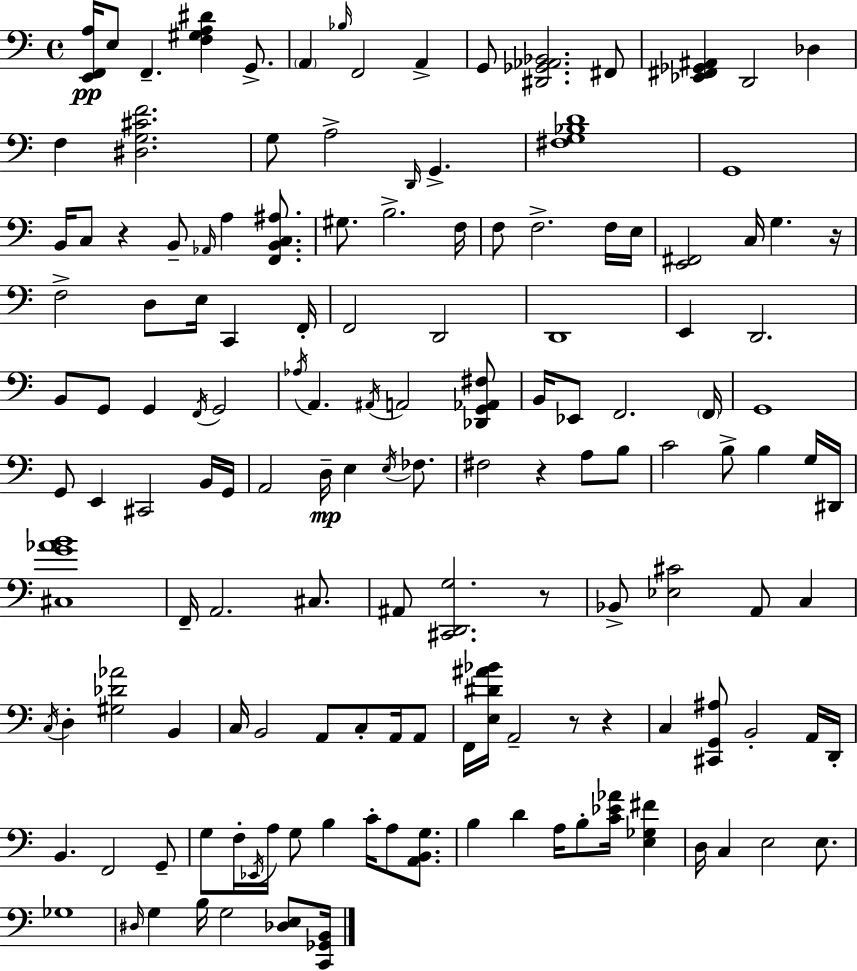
{
  \clef bass
  \time 4/4
  \defaultTimeSignature
  \key c \major
  <e, f, a>16\pp e8 f,4.-- <f gis a dis'>4 g,8.-> | \parenthesize a,4 \grace { bes16 } f,2 a,4-> | g,8 <dis, ges, aes, bes,>2. fis,8 | <ees, fis, ges, ais,>4 d,2 des4 | \break f4 <dis g cis' f'>2. | g8 a2-> \grace { d,16 } g,4.-> | <fis g bes d'>1 | g,1 | \break b,16 c8 r4 b,8-- \grace { aes,16 } a4 <f, b, c ais>8. | gis8. b2.-> f16 | f8 f2.-> f16 e16 | <e, fis,>2 c16 g4. r16 | \break f2-> d8 e16 c,4 f,16-. | f,2 d,2 | d,1 | e,4 d,2. | \break b,8 g,8 g,4 \acciaccatura { f,16 } g,2 | \acciaccatura { aes16 } a,4. \acciaccatura { ais,16 } a,2 <des, g, aes, fis>8 | b,16 ees,8 f,2. \parenthesize f,16 | g,1 | \break g,8 e,4 cis,2 b,16 g,16 | a,2 d16--\mp e4 \acciaccatura { e16 } fes8. | fis2 r4 a8 b8 | c'2 b8-> b4 g16 dis,16 | \break <cis g' aes' b'>1 | f,16-- a,2. cis8. | ais,8 <cis, d, g>2. r8 | bes,8-> <ees cis'>2 a,8 c4 | \break \acciaccatura { c16 } d4-. <gis des' aes'>2 b,4 | c16 b,2 a,8 c8-. a,16 a,8 | f,16 <e dis' ais' bes'>16 a,2-- r8 r4 | c4 <cis, g, ais>8 b,2-. a,16 d,16-. | \break b,4. f,2 g,8-- | g8 f16-. \acciaccatura { ees,16 } a16 g8 b4 c'16-. a8 <a, b, g>8. | b4 d'4 a16 b8-. <c' ees' aes'>16 <e ges fis'>4 | d16 c4 e2 e8. | \break ges1 | \grace { dis16 } g4 b16 g2 <des e>8 <c, ges, b,>16 | \bar "|."
}